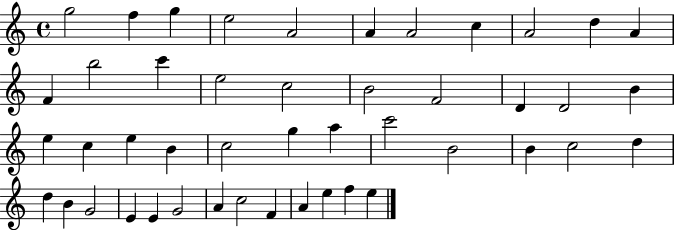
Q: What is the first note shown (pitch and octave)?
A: G5